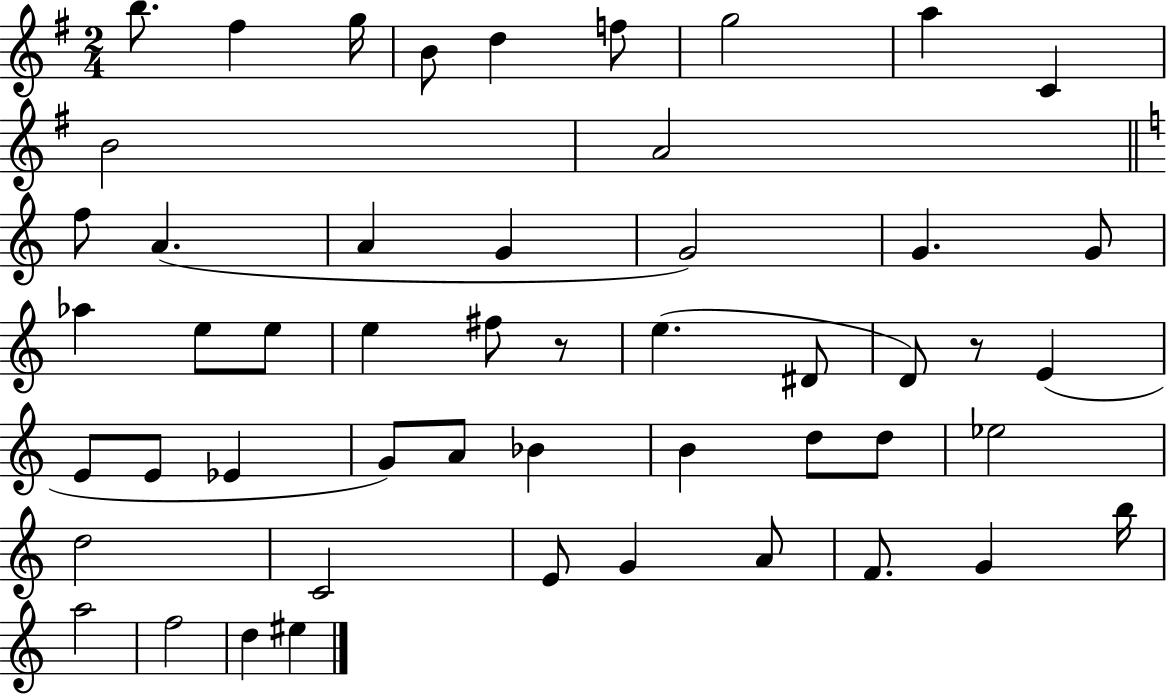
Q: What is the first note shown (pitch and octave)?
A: B5